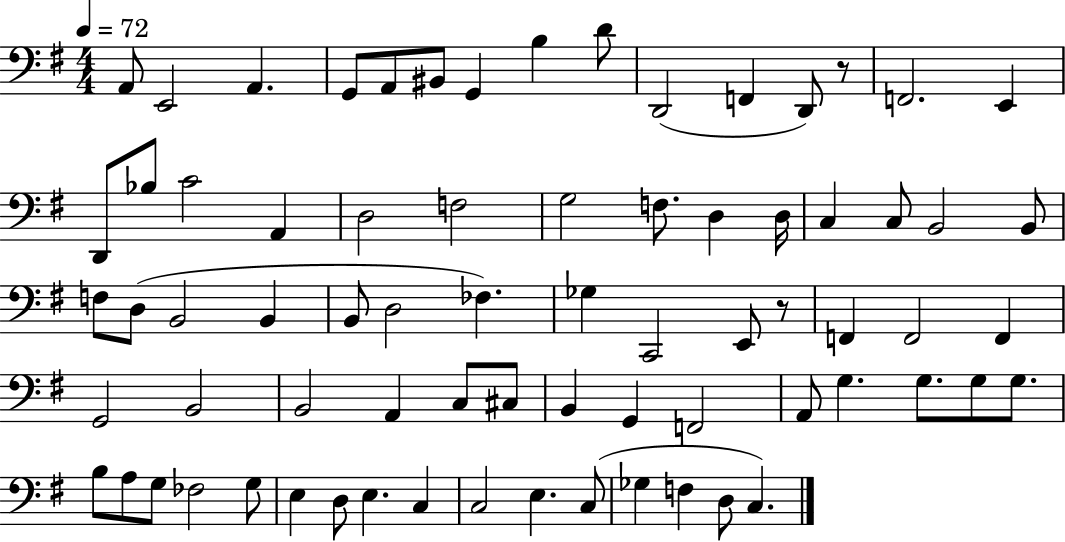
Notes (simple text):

A2/e E2/h A2/q. G2/e A2/e B#2/e G2/q B3/q D4/e D2/h F2/q D2/e R/e F2/h. E2/q D2/e Bb3/e C4/h A2/q D3/h F3/h G3/h F3/e. D3/q D3/s C3/q C3/e B2/h B2/e F3/e D3/e B2/h B2/q B2/e D3/h Fb3/q. Gb3/q C2/h E2/e R/e F2/q F2/h F2/q G2/h B2/h B2/h A2/q C3/e C#3/e B2/q G2/q F2/h A2/e G3/q. G3/e. G3/e G3/e. B3/e A3/e G3/e Fb3/h G3/e E3/q D3/e E3/q. C3/q C3/h E3/q. C3/e Gb3/q F3/q D3/e C3/q.